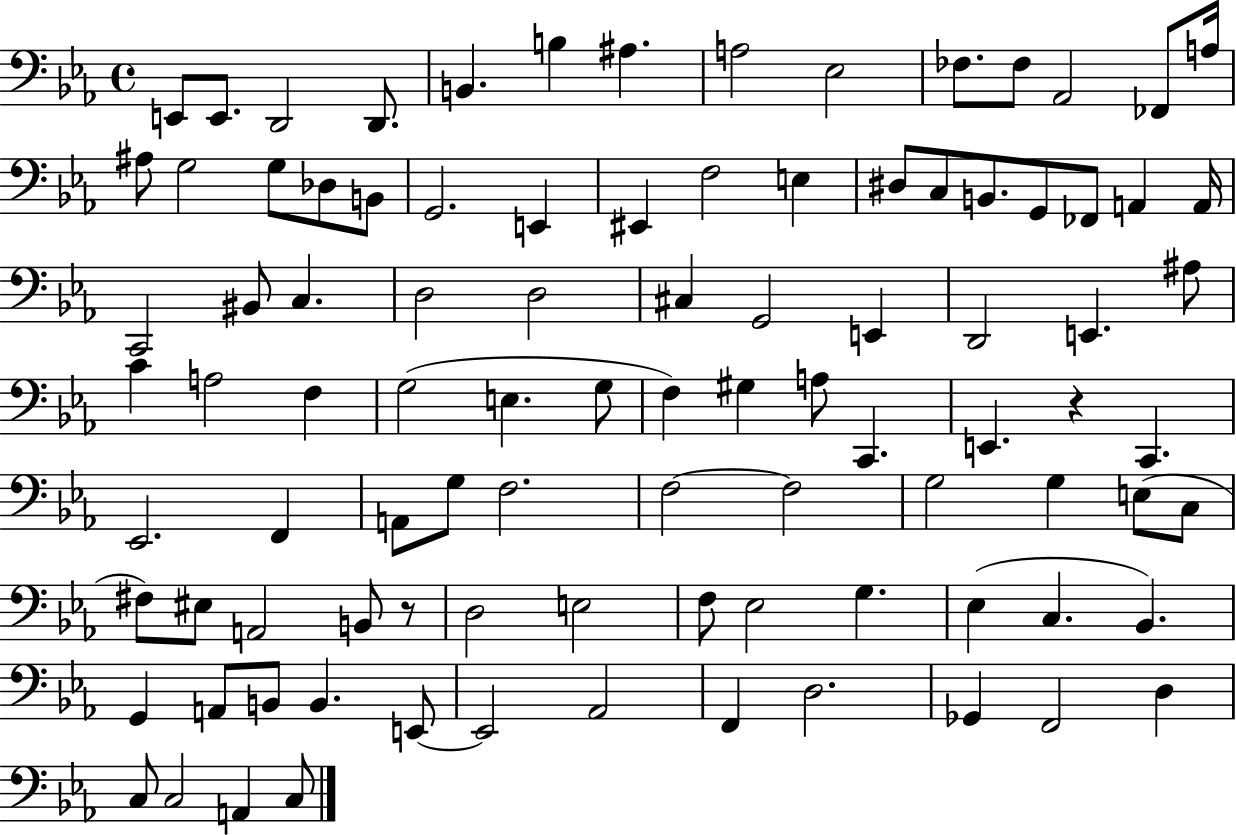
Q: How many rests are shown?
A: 2